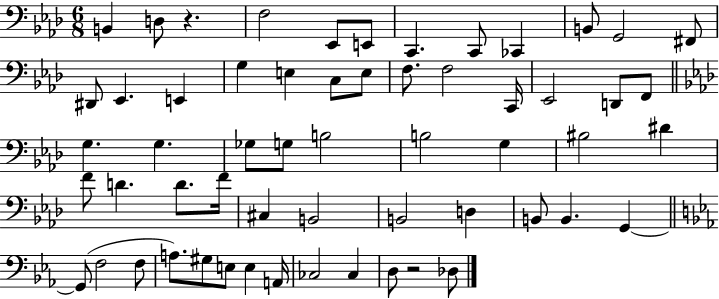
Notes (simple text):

B2/q D3/e R/q. F3/h Eb2/e E2/e C2/q. C2/e Cb2/q B2/e G2/h F#2/e D#2/e Eb2/q. E2/q G3/q E3/q C3/e E3/e F3/e. F3/h C2/s Eb2/h D2/e F2/e G3/q. G3/q. Gb3/e G3/e B3/h B3/h G3/q B#3/h D#4/q F4/e D4/q. D4/e. F4/s C#3/q B2/h B2/h D3/q B2/e B2/q. G2/q G2/e F3/h F3/e A3/e. G#3/e E3/e E3/q A2/s Cb3/h Cb3/q D3/e R/h Db3/e